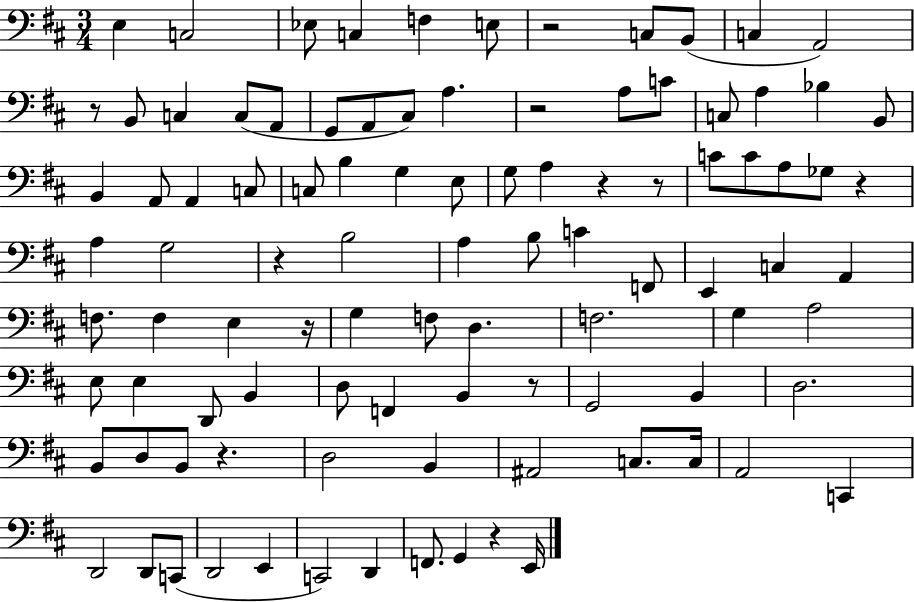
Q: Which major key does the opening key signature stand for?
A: D major